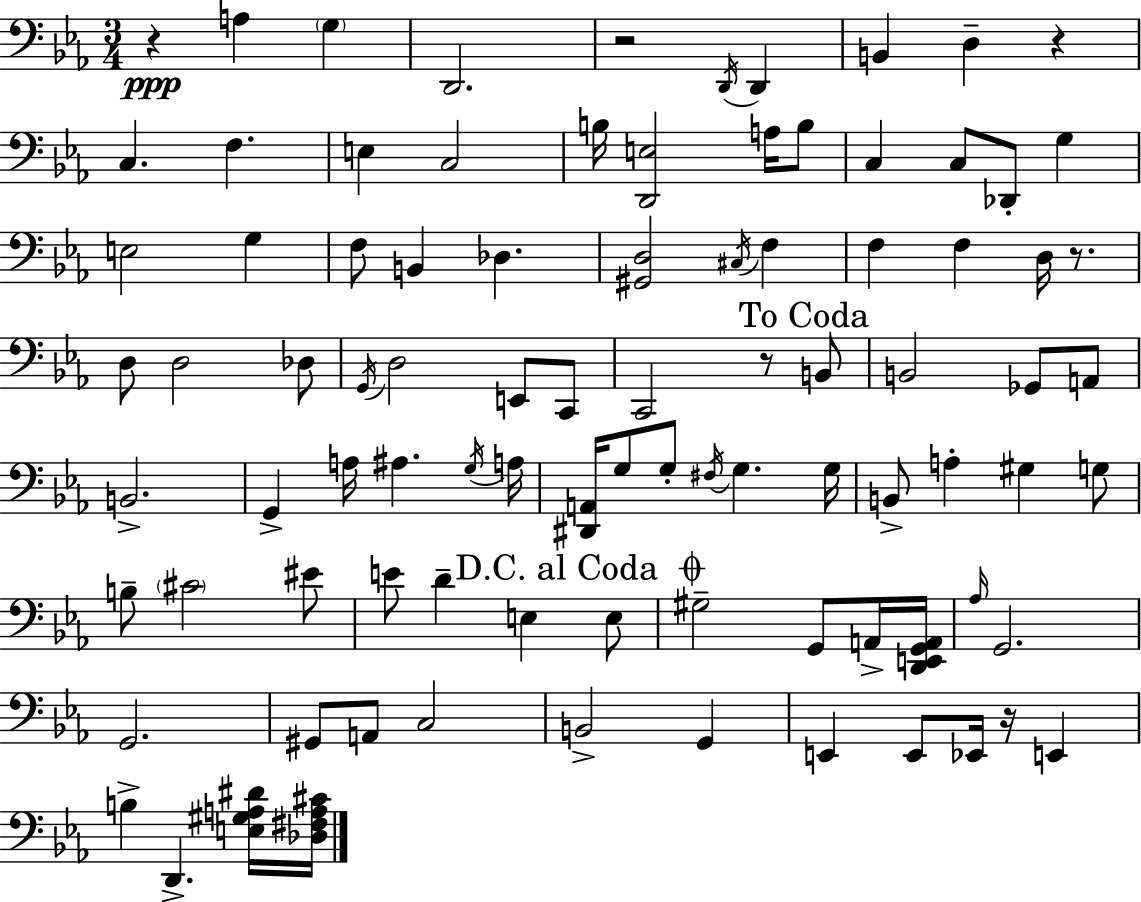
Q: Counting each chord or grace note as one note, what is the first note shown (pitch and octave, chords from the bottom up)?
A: A3